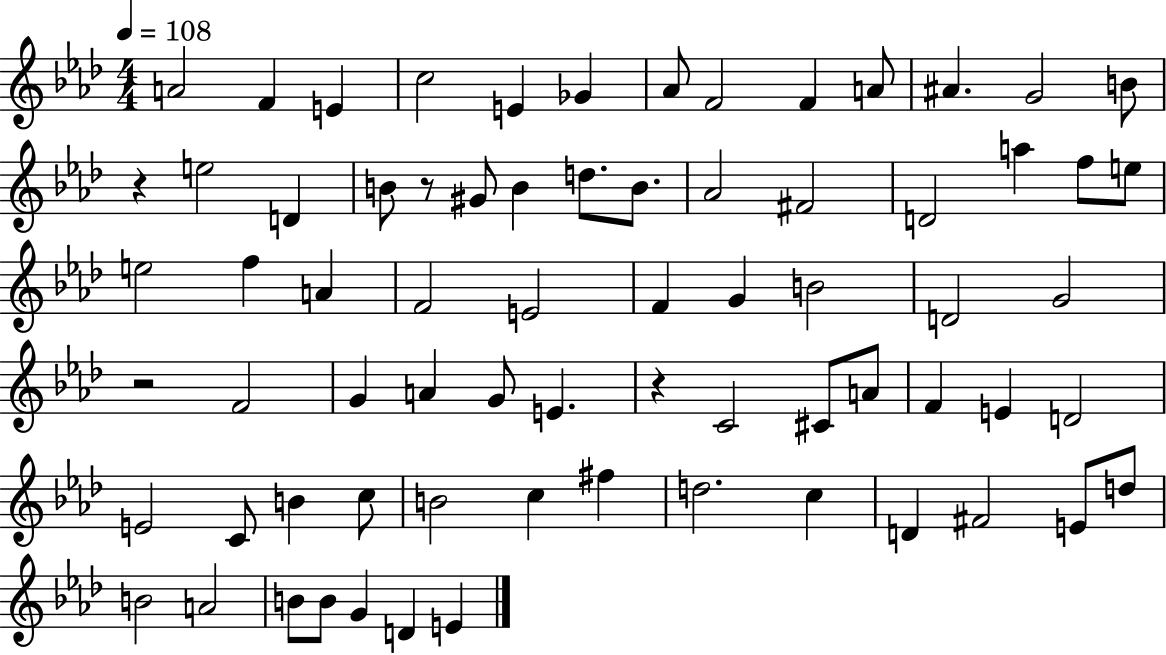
A4/h F4/q E4/q C5/h E4/q Gb4/q Ab4/e F4/h F4/q A4/e A#4/q. G4/h B4/e R/q E5/h D4/q B4/e R/e G#4/e B4/q D5/e. B4/e. Ab4/h F#4/h D4/h A5/q F5/e E5/e E5/h F5/q A4/q F4/h E4/h F4/q G4/q B4/h D4/h G4/h R/h F4/h G4/q A4/q G4/e E4/q. R/q C4/h C#4/e A4/e F4/q E4/q D4/h E4/h C4/e B4/q C5/e B4/h C5/q F#5/q D5/h. C5/q D4/q F#4/h E4/e D5/e B4/h A4/h B4/e B4/e G4/q D4/q E4/q